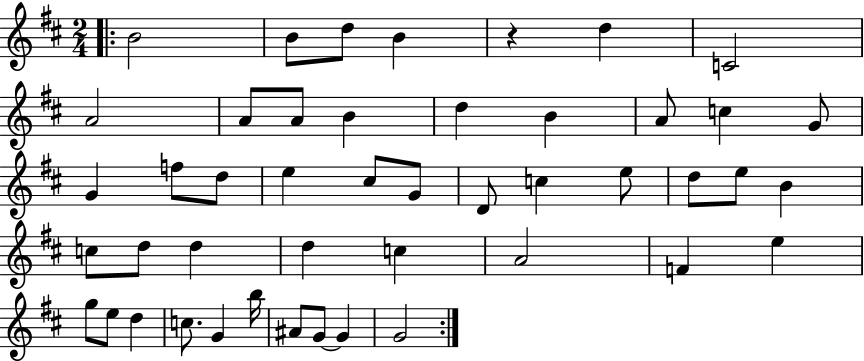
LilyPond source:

{
  \clef treble
  \numericTimeSignature
  \time 2/4
  \key d \major
  \repeat volta 2 { \bar ".|:" b'2 | b'8 d''8 b'4 | r4 d''4 | c'2 | \break a'2 | a'8 a'8 b'4 | d''4 b'4 | a'8 c''4 g'8 | \break g'4 f''8 d''8 | e''4 cis''8 g'8 | d'8 c''4 e''8 | d''8 e''8 b'4 | \break c''8 d''8 d''4 | d''4 c''4 | a'2 | f'4 e''4 | \break g''8 e''8 d''4 | c''8. g'4 b''16 | ais'8 g'8~ g'4 | g'2 | \break }
}